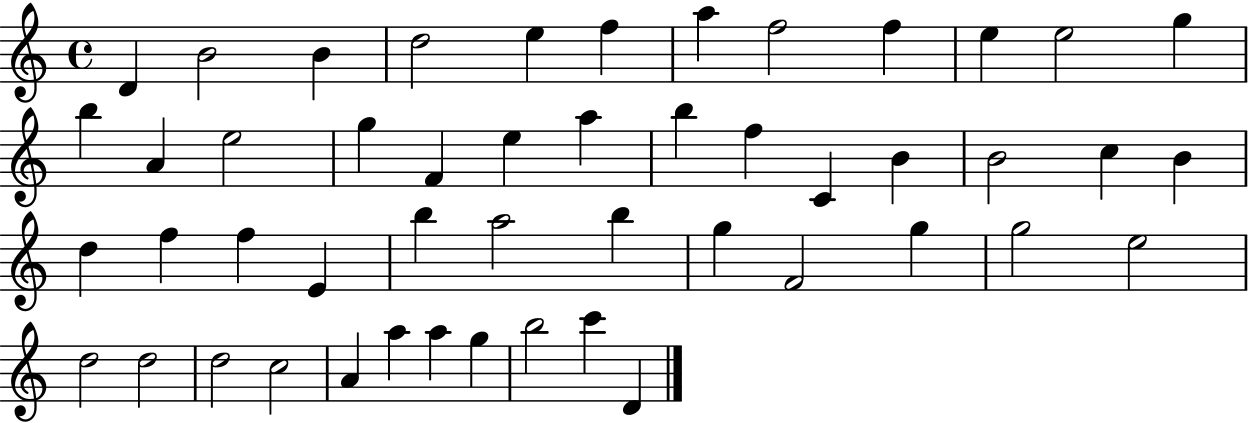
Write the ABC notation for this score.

X:1
T:
M:C
L:1/8
K:C
D2 B4 B2 | d4 e2 f2 | a2 f4 f2 | e2 e4 g2 |
b2 A2 e4 | g2 F2 e2 a2 | b2 f2 C2 B2 | B4 c2 B2 |
d2 f2 f2 E2 | b2 a4 b2 | g2 F4 g2 | g4 e4 |
d4 d4 | d4 c4 | A2 a2 a2 g2 | b4 c'2 D2 |]